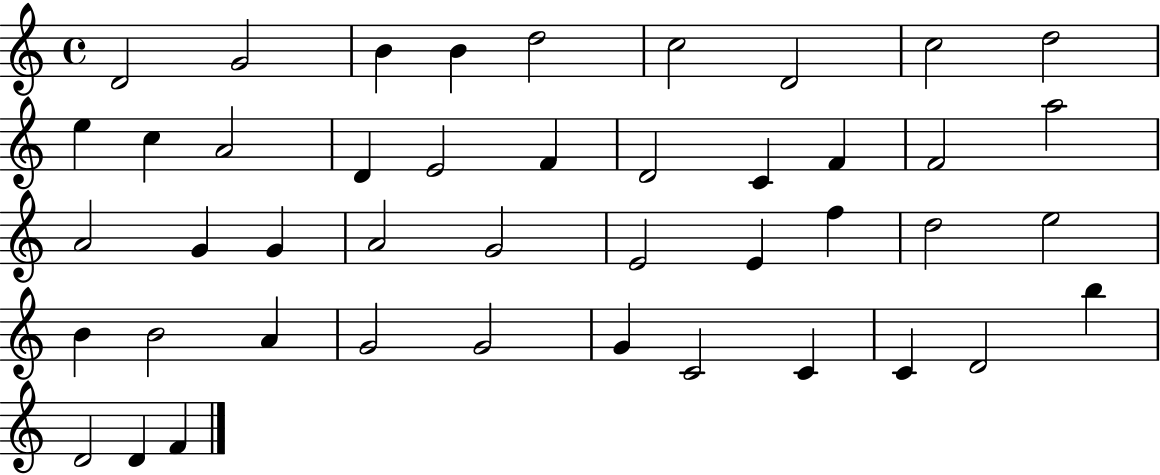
D4/h G4/h B4/q B4/q D5/h C5/h D4/h C5/h D5/h E5/q C5/q A4/h D4/q E4/h F4/q D4/h C4/q F4/q F4/h A5/h A4/h G4/q G4/q A4/h G4/h E4/h E4/q F5/q D5/h E5/h B4/q B4/h A4/q G4/h G4/h G4/q C4/h C4/q C4/q D4/h B5/q D4/h D4/q F4/q